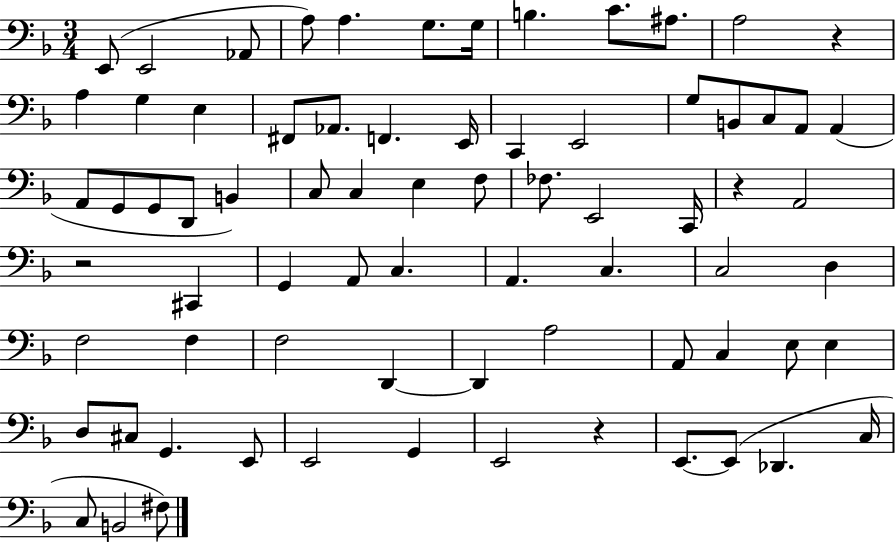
E2/e E2/h Ab2/e A3/e A3/q. G3/e. G3/s B3/q. C4/e. A#3/e. A3/h R/q A3/q G3/q E3/q F#2/e Ab2/e. F2/q. E2/s C2/q E2/h G3/e B2/e C3/e A2/e A2/q A2/e G2/e G2/e D2/e B2/q C3/e C3/q E3/q F3/e Fb3/e. E2/h C2/s R/q A2/h R/h C#2/q G2/q A2/e C3/q. A2/q. C3/q. C3/h D3/q F3/h F3/q F3/h D2/q D2/q A3/h A2/e C3/q E3/e E3/q D3/e C#3/e G2/q. E2/e E2/h G2/q E2/h R/q E2/e. E2/e Db2/q. C3/s C3/e B2/h F#3/e